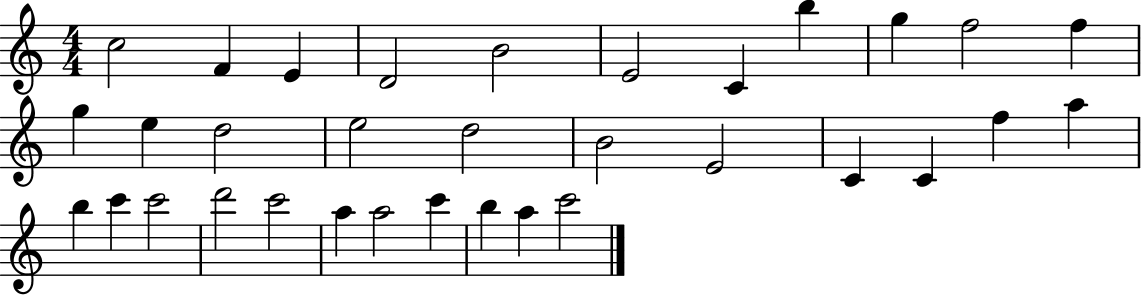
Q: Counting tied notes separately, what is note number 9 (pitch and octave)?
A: G5